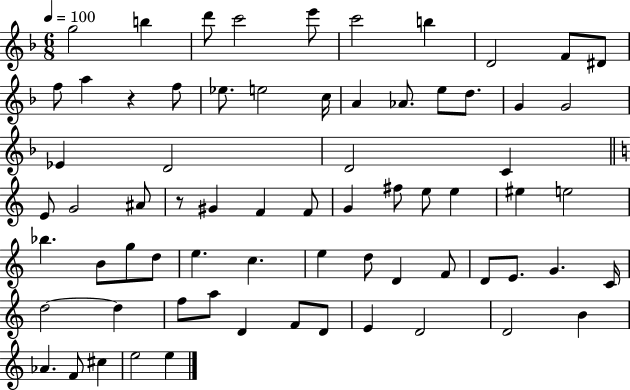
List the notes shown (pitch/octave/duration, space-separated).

G5/h B5/q D6/e C6/h E6/e C6/h B5/q D4/h F4/e D#4/e F5/e A5/q R/q F5/e Eb5/e. E5/h C5/s A4/q Ab4/e. E5/e D5/e. G4/q G4/h Eb4/q D4/h D4/h C4/q E4/e G4/h A#4/e R/e G#4/q F4/q F4/e G4/q F#5/e E5/e E5/q E#5/q E5/h Bb5/q. B4/e G5/e D5/e E5/q. C5/q. E5/q D5/e D4/q F4/e D4/e E4/e. G4/q. C4/s D5/h D5/q F5/e A5/e D4/q F4/e D4/e E4/q D4/h D4/h B4/q Ab4/q. F4/e C#5/q E5/h E5/q